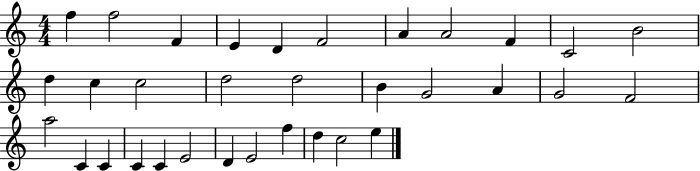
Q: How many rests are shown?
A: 0